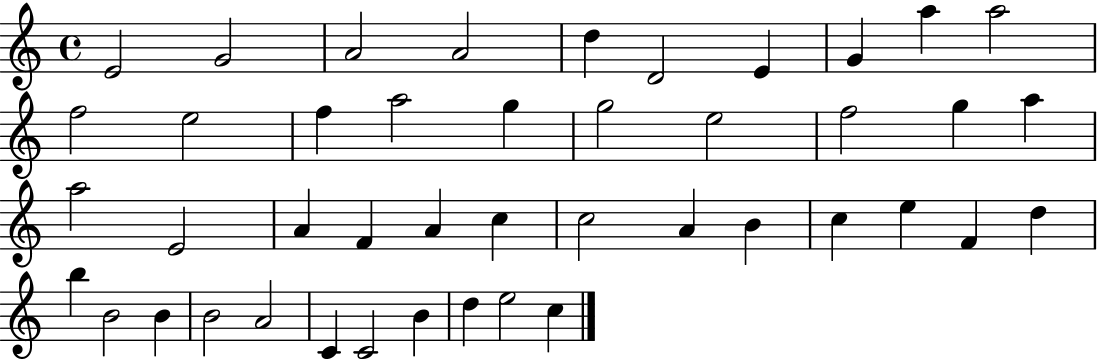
E4/h G4/h A4/h A4/h D5/q D4/h E4/q G4/q A5/q A5/h F5/h E5/h F5/q A5/h G5/q G5/h E5/h F5/h G5/q A5/q A5/h E4/h A4/q F4/q A4/q C5/q C5/h A4/q B4/q C5/q E5/q F4/q D5/q B5/q B4/h B4/q B4/h A4/h C4/q C4/h B4/q D5/q E5/h C5/q